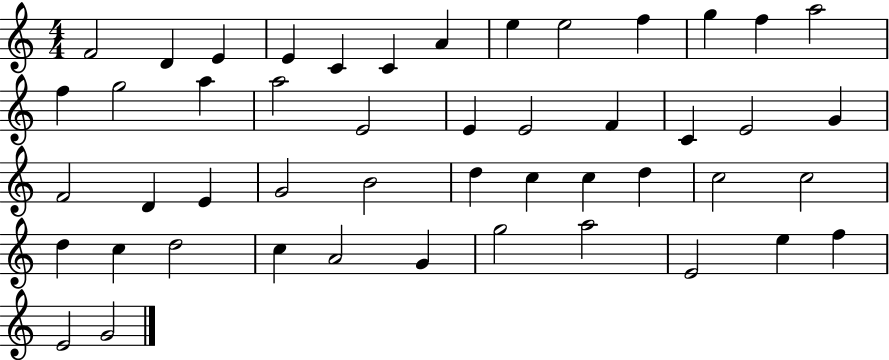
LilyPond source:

{
  \clef treble
  \numericTimeSignature
  \time 4/4
  \key c \major
  f'2 d'4 e'4 | e'4 c'4 c'4 a'4 | e''4 e''2 f''4 | g''4 f''4 a''2 | \break f''4 g''2 a''4 | a''2 e'2 | e'4 e'2 f'4 | c'4 e'2 g'4 | \break f'2 d'4 e'4 | g'2 b'2 | d''4 c''4 c''4 d''4 | c''2 c''2 | \break d''4 c''4 d''2 | c''4 a'2 g'4 | g''2 a''2 | e'2 e''4 f''4 | \break e'2 g'2 | \bar "|."
}